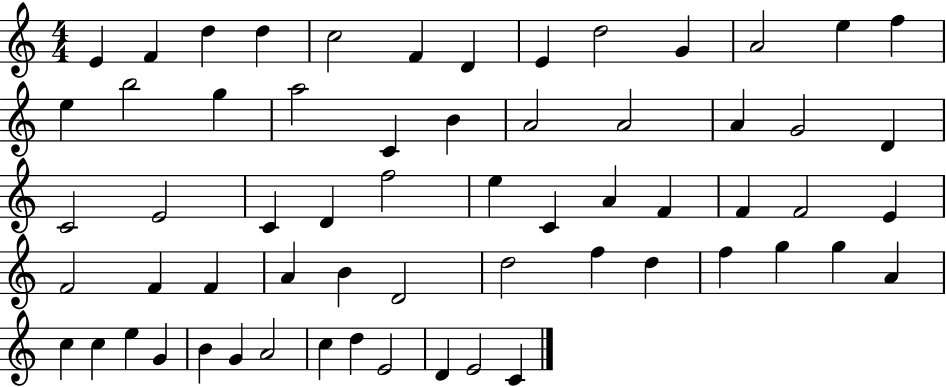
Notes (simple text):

E4/q F4/q D5/q D5/q C5/h F4/q D4/q E4/q D5/h G4/q A4/h E5/q F5/q E5/q B5/h G5/q A5/h C4/q B4/q A4/h A4/h A4/q G4/h D4/q C4/h E4/h C4/q D4/q F5/h E5/q C4/q A4/q F4/q F4/q F4/h E4/q F4/h F4/q F4/q A4/q B4/q D4/h D5/h F5/q D5/q F5/q G5/q G5/q A4/q C5/q C5/q E5/q G4/q B4/q G4/q A4/h C5/q D5/q E4/h D4/q E4/h C4/q